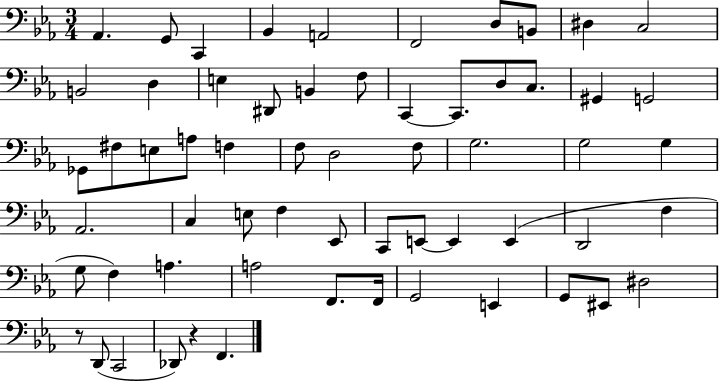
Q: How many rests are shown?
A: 2